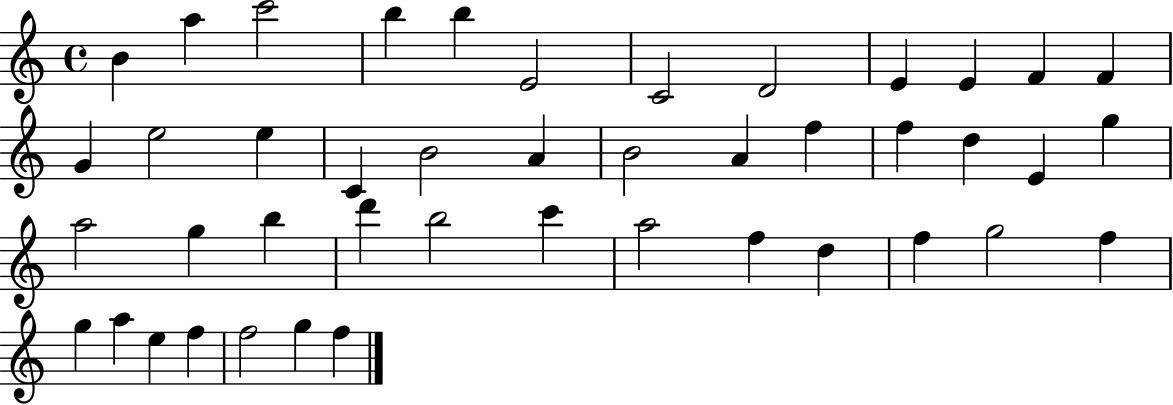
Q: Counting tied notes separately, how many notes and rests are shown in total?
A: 44